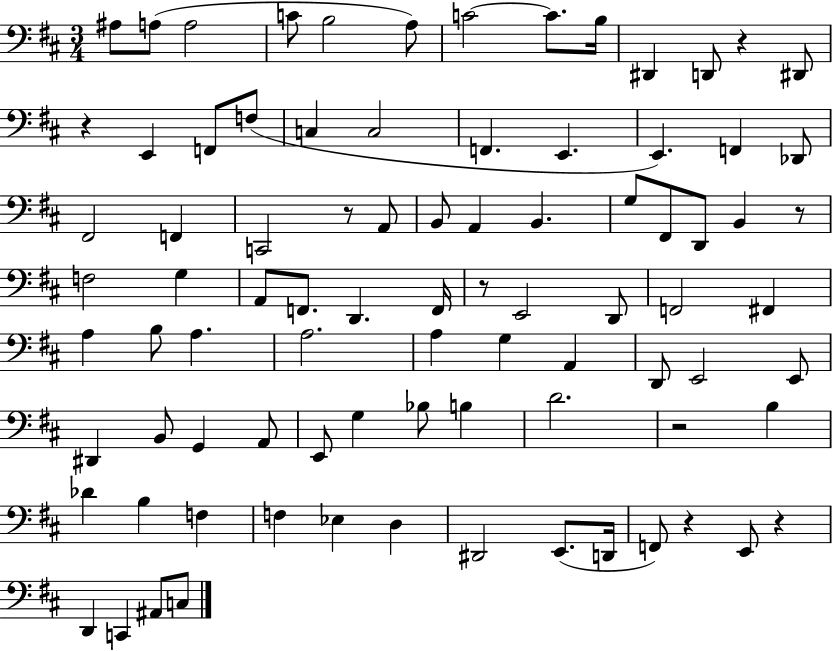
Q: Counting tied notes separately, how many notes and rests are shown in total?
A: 86